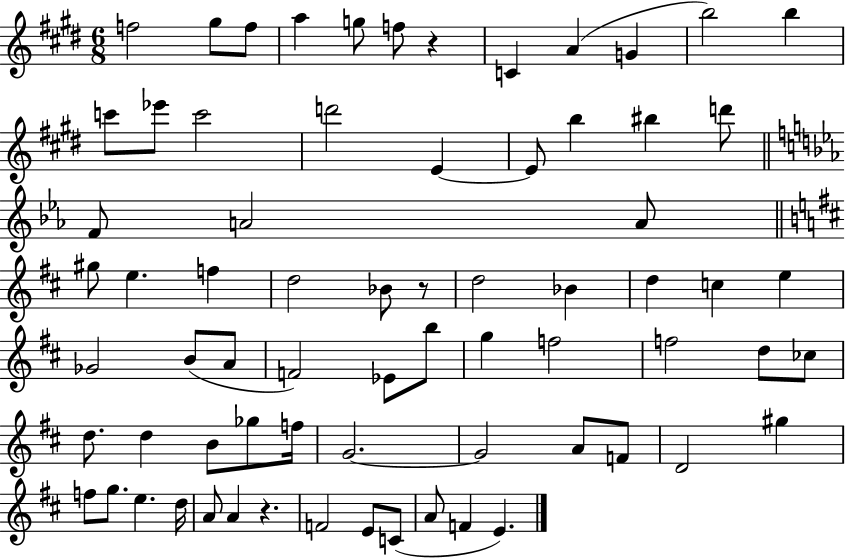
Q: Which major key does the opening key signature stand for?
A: E major